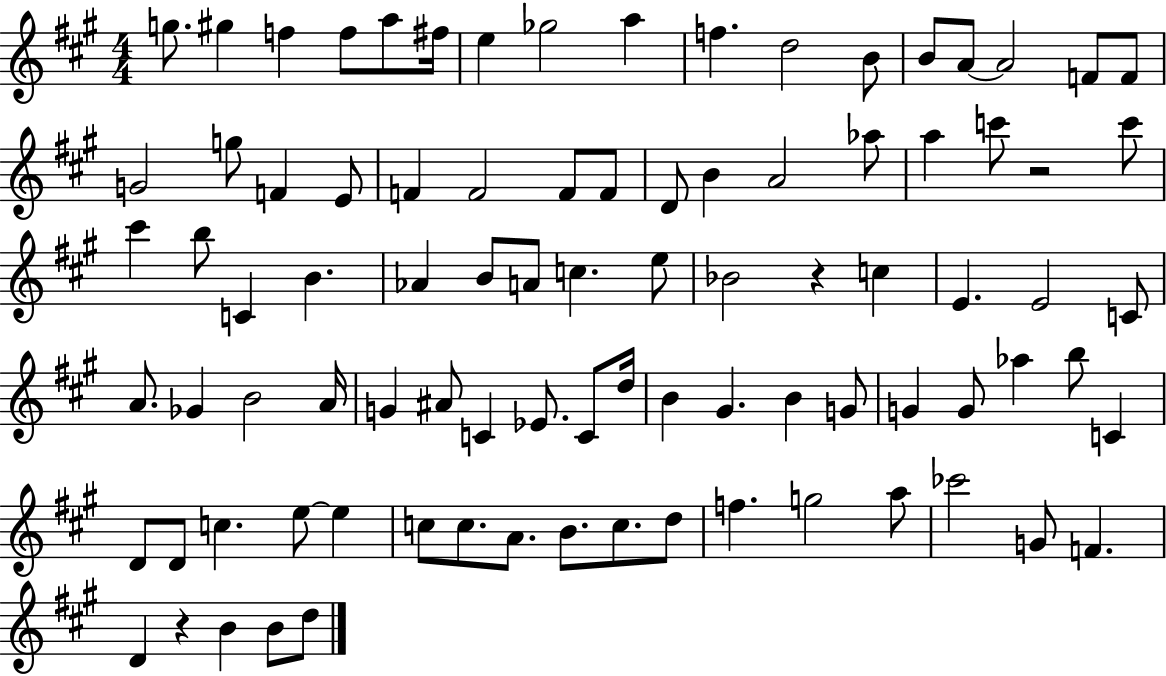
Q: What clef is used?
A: treble